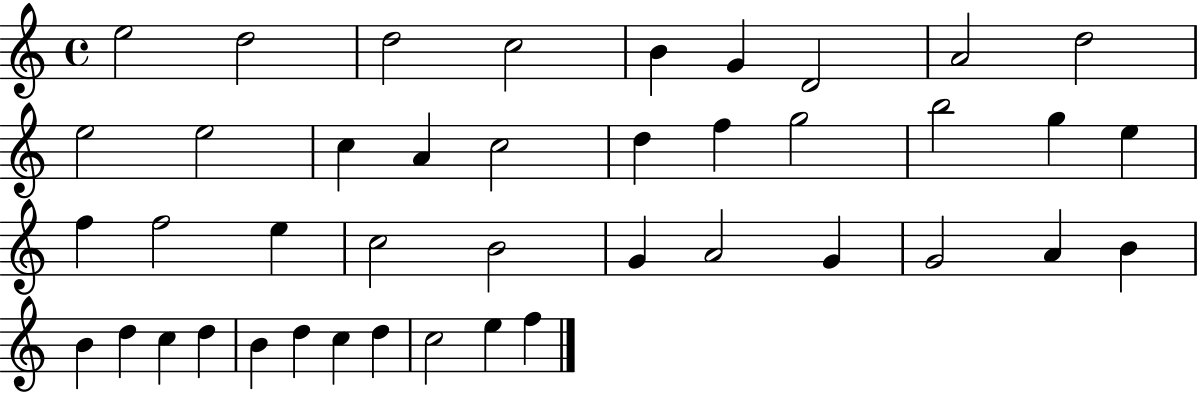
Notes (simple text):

E5/h D5/h D5/h C5/h B4/q G4/q D4/h A4/h D5/h E5/h E5/h C5/q A4/q C5/h D5/q F5/q G5/h B5/h G5/q E5/q F5/q F5/h E5/q C5/h B4/h G4/q A4/h G4/q G4/h A4/q B4/q B4/q D5/q C5/q D5/q B4/q D5/q C5/q D5/q C5/h E5/q F5/q